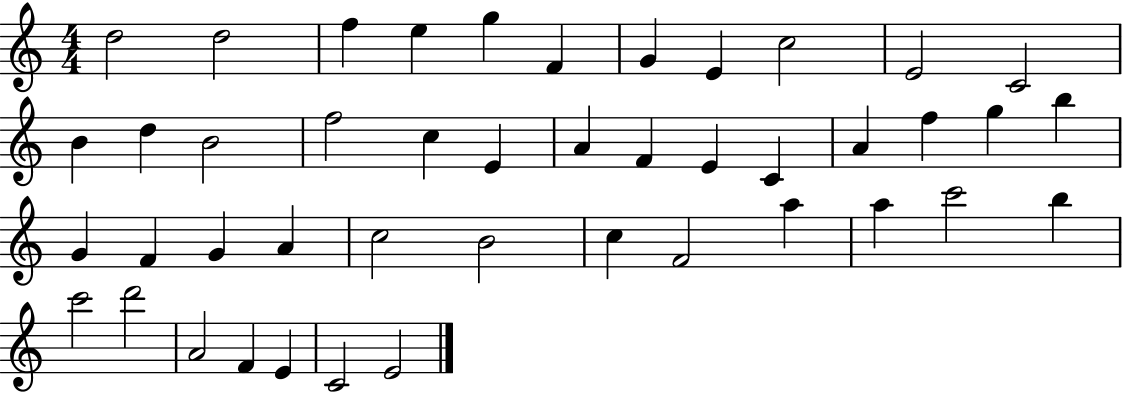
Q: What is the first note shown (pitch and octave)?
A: D5